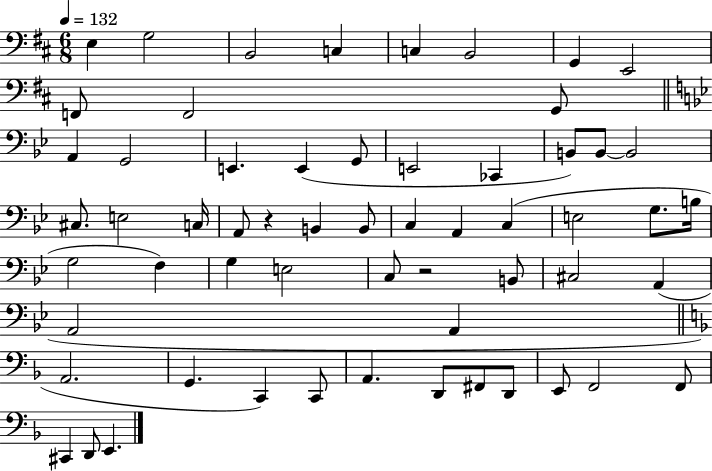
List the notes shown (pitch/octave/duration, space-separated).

E3/q G3/h B2/h C3/q C3/q B2/h G2/q E2/h F2/e F2/h G2/e A2/q G2/h E2/q. E2/q G2/e E2/h Cb2/q B2/e B2/e B2/h C#3/e. E3/h C3/s A2/e R/q B2/q B2/e C3/q A2/q C3/q E3/h G3/e. B3/s G3/h F3/q G3/q E3/h C3/e R/h B2/e C#3/h A2/q A2/h A2/q A2/h. G2/q. C2/q C2/e A2/q. D2/e F#2/e D2/e E2/e F2/h F2/e C#2/q D2/e E2/q.